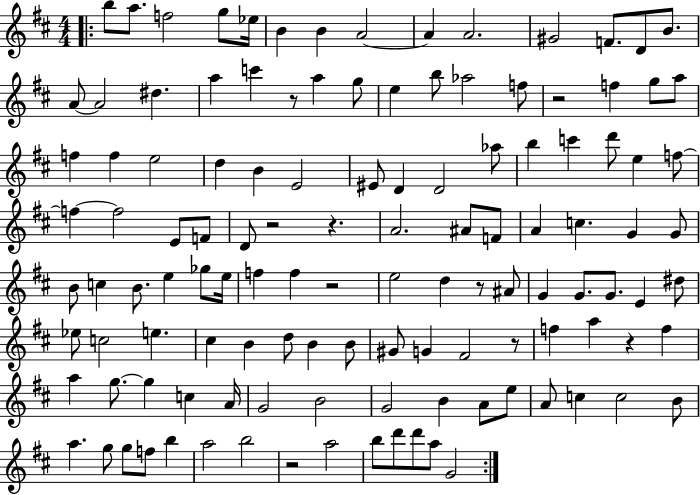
B5/e A5/e. F5/h G5/e Eb5/s B4/q B4/q A4/h A4/q A4/h. G#4/h F4/e. D4/e B4/e. A4/e A4/h D#5/q. A5/q C6/q R/e A5/q G5/e E5/q B5/e Ab5/h F5/e R/h F5/q G5/e A5/e F5/q F5/q E5/h D5/q B4/q E4/h E#4/e D4/q D4/h Ab5/e B5/q C6/q D6/e E5/q F5/e F5/q F5/h E4/e F4/e D4/e R/h R/q. A4/h. A#4/e F4/e A4/q C5/q. G4/q G4/e B4/e C5/q B4/e. E5/q Gb5/e E5/s F5/q F5/q R/h E5/h D5/q R/e A#4/e G4/q G4/e. G4/e. E4/q D#5/e Eb5/e C5/h E5/q. C#5/q B4/q D5/e B4/q B4/e G#4/e G4/q F#4/h R/e F5/q A5/q R/q F5/q A5/q G5/e. G5/q C5/q A4/s G4/h B4/h G4/h B4/q A4/e E5/e A4/e C5/q C5/h B4/e A5/q. G5/e G5/e F5/e B5/q A5/h B5/h R/h A5/h B5/e D6/e D6/e A5/e G4/h